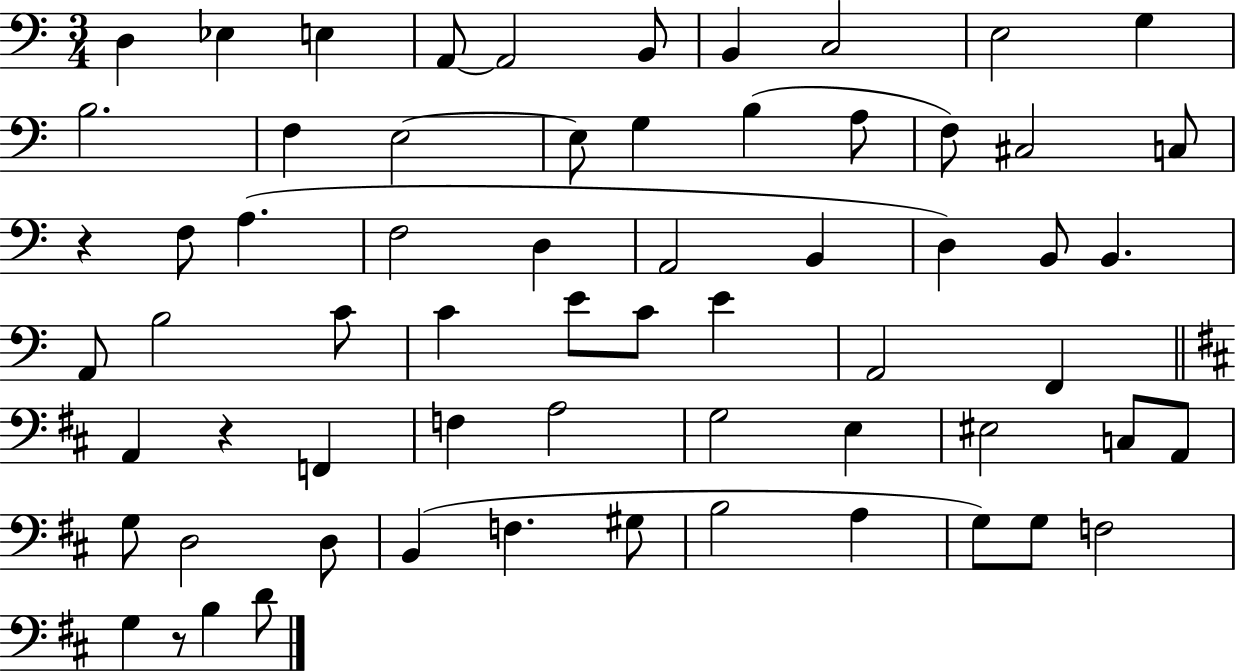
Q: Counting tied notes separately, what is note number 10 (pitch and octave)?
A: G3